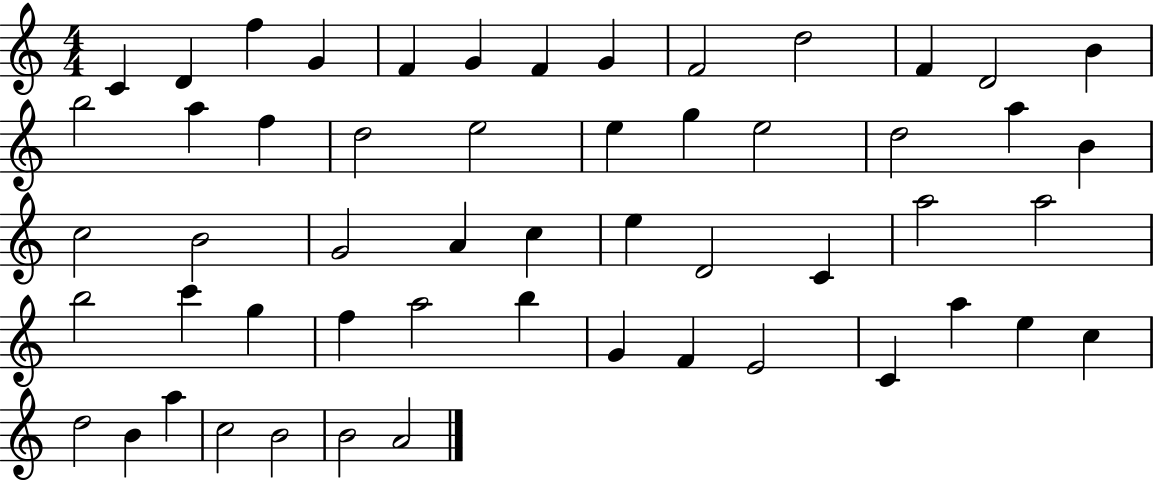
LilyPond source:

{
  \clef treble
  \numericTimeSignature
  \time 4/4
  \key c \major
  c'4 d'4 f''4 g'4 | f'4 g'4 f'4 g'4 | f'2 d''2 | f'4 d'2 b'4 | \break b''2 a''4 f''4 | d''2 e''2 | e''4 g''4 e''2 | d''2 a''4 b'4 | \break c''2 b'2 | g'2 a'4 c''4 | e''4 d'2 c'4 | a''2 a''2 | \break b''2 c'''4 g''4 | f''4 a''2 b''4 | g'4 f'4 e'2 | c'4 a''4 e''4 c''4 | \break d''2 b'4 a''4 | c''2 b'2 | b'2 a'2 | \bar "|."
}